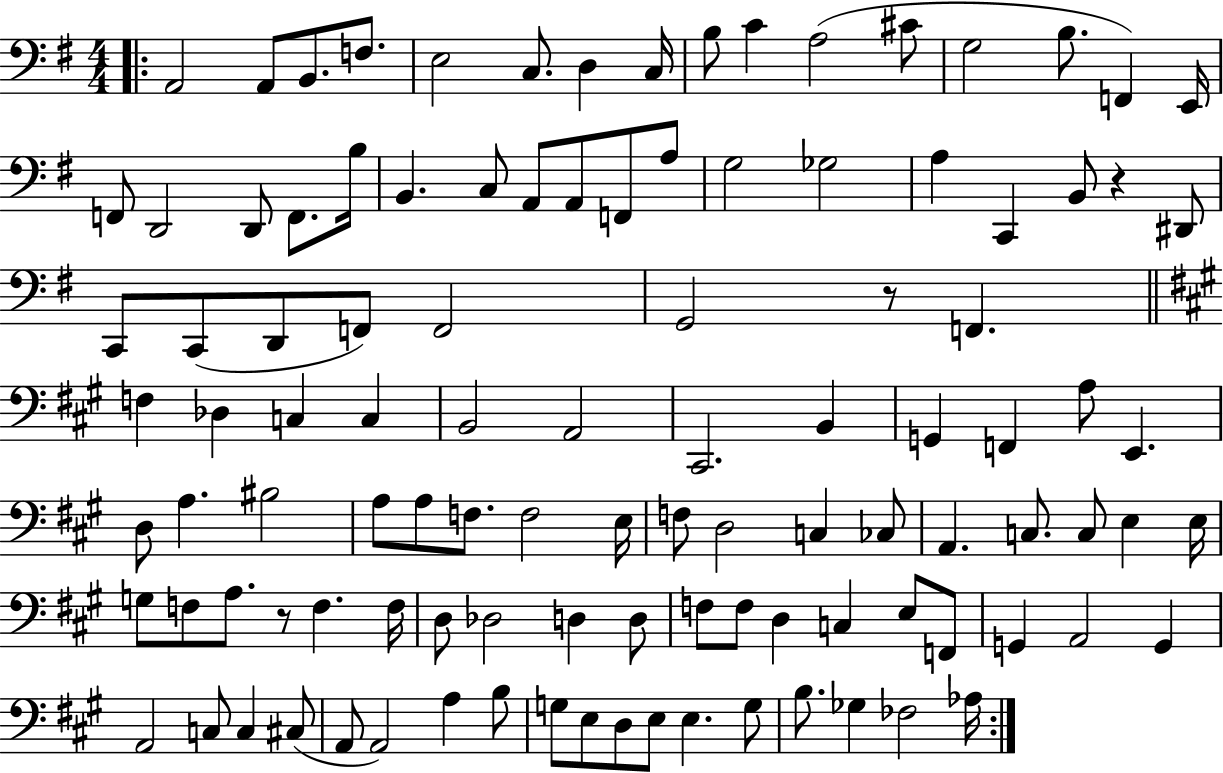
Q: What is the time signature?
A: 4/4